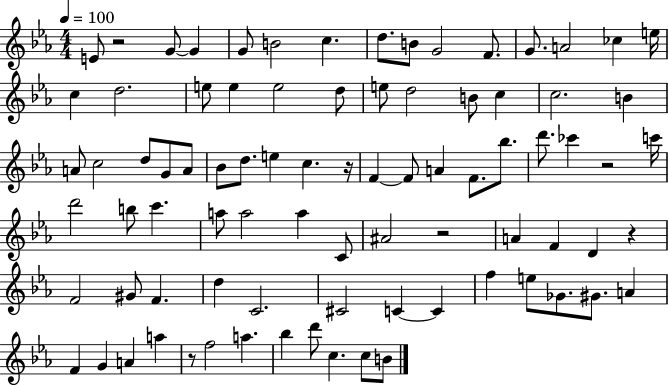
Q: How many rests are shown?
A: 6